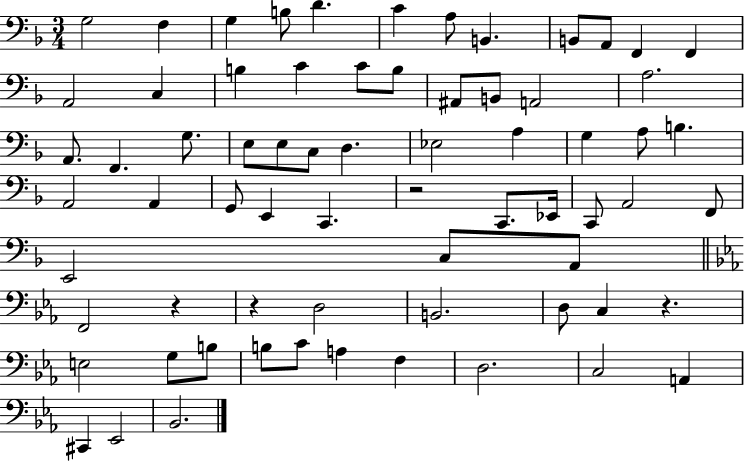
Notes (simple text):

G3/h F3/q G3/q B3/e D4/q. C4/q A3/e B2/q. B2/e A2/e F2/q F2/q A2/h C3/q B3/q C4/q C4/e B3/e A#2/e B2/e A2/h A3/h. A2/e. F2/q. G3/e. E3/e E3/e C3/e D3/q. Eb3/h A3/q G3/q A3/e B3/q. A2/h A2/q G2/e E2/q C2/q. R/h C2/e. Eb2/s C2/e A2/h F2/e E2/h C3/e A2/e F2/h R/q R/q D3/h B2/h. D3/e C3/q R/q. E3/h G3/e B3/e B3/e C4/e A3/q F3/q D3/h. C3/h A2/q C#2/q Eb2/h Bb2/h.